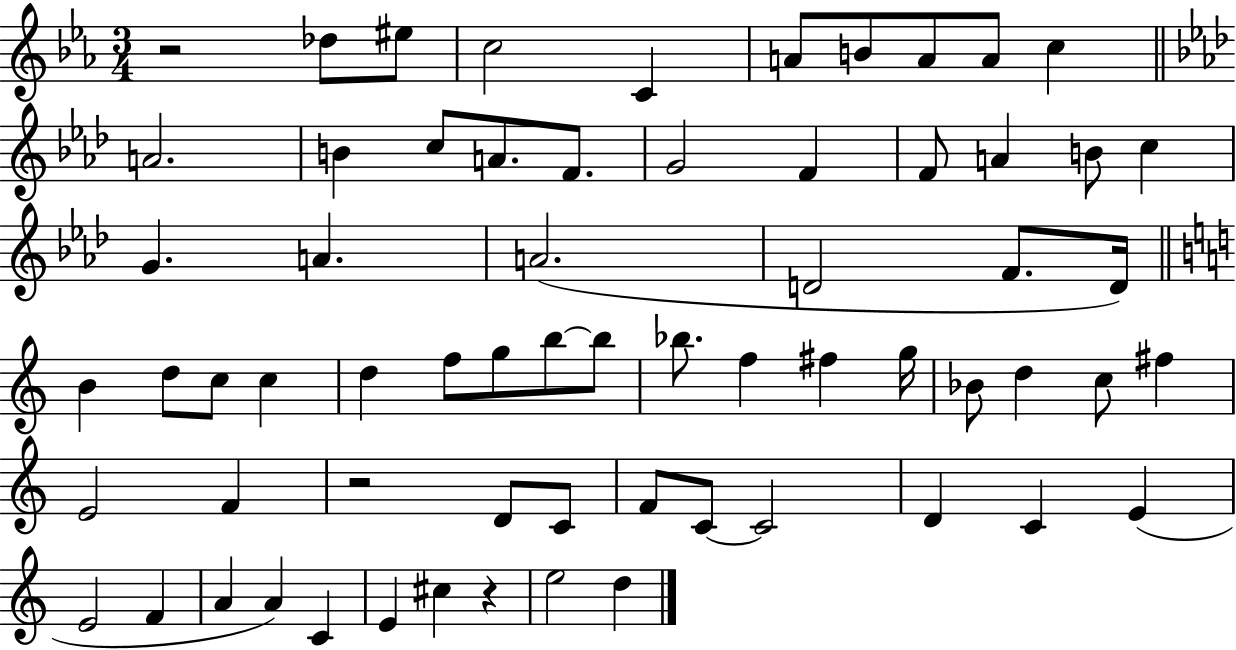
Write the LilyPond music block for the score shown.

{
  \clef treble
  \numericTimeSignature
  \time 3/4
  \key ees \major
  r2 des''8 eis''8 | c''2 c'4 | a'8 b'8 a'8 a'8 c''4 | \bar "||" \break \key aes \major a'2. | b'4 c''8 a'8. f'8. | g'2 f'4 | f'8 a'4 b'8 c''4 | \break g'4. a'4. | a'2.( | d'2 f'8. d'16) | \bar "||" \break \key c \major b'4 d''8 c''8 c''4 | d''4 f''8 g''8 b''8~ b''8 | bes''8. f''4 fis''4 g''16 | bes'8 d''4 c''8 fis''4 | \break e'2 f'4 | r2 d'8 c'8 | f'8 c'8~ c'2 | d'4 c'4 e'4( | \break e'2 f'4 | a'4 a'4) c'4 | e'4 cis''4 r4 | e''2 d''4 | \break \bar "|."
}